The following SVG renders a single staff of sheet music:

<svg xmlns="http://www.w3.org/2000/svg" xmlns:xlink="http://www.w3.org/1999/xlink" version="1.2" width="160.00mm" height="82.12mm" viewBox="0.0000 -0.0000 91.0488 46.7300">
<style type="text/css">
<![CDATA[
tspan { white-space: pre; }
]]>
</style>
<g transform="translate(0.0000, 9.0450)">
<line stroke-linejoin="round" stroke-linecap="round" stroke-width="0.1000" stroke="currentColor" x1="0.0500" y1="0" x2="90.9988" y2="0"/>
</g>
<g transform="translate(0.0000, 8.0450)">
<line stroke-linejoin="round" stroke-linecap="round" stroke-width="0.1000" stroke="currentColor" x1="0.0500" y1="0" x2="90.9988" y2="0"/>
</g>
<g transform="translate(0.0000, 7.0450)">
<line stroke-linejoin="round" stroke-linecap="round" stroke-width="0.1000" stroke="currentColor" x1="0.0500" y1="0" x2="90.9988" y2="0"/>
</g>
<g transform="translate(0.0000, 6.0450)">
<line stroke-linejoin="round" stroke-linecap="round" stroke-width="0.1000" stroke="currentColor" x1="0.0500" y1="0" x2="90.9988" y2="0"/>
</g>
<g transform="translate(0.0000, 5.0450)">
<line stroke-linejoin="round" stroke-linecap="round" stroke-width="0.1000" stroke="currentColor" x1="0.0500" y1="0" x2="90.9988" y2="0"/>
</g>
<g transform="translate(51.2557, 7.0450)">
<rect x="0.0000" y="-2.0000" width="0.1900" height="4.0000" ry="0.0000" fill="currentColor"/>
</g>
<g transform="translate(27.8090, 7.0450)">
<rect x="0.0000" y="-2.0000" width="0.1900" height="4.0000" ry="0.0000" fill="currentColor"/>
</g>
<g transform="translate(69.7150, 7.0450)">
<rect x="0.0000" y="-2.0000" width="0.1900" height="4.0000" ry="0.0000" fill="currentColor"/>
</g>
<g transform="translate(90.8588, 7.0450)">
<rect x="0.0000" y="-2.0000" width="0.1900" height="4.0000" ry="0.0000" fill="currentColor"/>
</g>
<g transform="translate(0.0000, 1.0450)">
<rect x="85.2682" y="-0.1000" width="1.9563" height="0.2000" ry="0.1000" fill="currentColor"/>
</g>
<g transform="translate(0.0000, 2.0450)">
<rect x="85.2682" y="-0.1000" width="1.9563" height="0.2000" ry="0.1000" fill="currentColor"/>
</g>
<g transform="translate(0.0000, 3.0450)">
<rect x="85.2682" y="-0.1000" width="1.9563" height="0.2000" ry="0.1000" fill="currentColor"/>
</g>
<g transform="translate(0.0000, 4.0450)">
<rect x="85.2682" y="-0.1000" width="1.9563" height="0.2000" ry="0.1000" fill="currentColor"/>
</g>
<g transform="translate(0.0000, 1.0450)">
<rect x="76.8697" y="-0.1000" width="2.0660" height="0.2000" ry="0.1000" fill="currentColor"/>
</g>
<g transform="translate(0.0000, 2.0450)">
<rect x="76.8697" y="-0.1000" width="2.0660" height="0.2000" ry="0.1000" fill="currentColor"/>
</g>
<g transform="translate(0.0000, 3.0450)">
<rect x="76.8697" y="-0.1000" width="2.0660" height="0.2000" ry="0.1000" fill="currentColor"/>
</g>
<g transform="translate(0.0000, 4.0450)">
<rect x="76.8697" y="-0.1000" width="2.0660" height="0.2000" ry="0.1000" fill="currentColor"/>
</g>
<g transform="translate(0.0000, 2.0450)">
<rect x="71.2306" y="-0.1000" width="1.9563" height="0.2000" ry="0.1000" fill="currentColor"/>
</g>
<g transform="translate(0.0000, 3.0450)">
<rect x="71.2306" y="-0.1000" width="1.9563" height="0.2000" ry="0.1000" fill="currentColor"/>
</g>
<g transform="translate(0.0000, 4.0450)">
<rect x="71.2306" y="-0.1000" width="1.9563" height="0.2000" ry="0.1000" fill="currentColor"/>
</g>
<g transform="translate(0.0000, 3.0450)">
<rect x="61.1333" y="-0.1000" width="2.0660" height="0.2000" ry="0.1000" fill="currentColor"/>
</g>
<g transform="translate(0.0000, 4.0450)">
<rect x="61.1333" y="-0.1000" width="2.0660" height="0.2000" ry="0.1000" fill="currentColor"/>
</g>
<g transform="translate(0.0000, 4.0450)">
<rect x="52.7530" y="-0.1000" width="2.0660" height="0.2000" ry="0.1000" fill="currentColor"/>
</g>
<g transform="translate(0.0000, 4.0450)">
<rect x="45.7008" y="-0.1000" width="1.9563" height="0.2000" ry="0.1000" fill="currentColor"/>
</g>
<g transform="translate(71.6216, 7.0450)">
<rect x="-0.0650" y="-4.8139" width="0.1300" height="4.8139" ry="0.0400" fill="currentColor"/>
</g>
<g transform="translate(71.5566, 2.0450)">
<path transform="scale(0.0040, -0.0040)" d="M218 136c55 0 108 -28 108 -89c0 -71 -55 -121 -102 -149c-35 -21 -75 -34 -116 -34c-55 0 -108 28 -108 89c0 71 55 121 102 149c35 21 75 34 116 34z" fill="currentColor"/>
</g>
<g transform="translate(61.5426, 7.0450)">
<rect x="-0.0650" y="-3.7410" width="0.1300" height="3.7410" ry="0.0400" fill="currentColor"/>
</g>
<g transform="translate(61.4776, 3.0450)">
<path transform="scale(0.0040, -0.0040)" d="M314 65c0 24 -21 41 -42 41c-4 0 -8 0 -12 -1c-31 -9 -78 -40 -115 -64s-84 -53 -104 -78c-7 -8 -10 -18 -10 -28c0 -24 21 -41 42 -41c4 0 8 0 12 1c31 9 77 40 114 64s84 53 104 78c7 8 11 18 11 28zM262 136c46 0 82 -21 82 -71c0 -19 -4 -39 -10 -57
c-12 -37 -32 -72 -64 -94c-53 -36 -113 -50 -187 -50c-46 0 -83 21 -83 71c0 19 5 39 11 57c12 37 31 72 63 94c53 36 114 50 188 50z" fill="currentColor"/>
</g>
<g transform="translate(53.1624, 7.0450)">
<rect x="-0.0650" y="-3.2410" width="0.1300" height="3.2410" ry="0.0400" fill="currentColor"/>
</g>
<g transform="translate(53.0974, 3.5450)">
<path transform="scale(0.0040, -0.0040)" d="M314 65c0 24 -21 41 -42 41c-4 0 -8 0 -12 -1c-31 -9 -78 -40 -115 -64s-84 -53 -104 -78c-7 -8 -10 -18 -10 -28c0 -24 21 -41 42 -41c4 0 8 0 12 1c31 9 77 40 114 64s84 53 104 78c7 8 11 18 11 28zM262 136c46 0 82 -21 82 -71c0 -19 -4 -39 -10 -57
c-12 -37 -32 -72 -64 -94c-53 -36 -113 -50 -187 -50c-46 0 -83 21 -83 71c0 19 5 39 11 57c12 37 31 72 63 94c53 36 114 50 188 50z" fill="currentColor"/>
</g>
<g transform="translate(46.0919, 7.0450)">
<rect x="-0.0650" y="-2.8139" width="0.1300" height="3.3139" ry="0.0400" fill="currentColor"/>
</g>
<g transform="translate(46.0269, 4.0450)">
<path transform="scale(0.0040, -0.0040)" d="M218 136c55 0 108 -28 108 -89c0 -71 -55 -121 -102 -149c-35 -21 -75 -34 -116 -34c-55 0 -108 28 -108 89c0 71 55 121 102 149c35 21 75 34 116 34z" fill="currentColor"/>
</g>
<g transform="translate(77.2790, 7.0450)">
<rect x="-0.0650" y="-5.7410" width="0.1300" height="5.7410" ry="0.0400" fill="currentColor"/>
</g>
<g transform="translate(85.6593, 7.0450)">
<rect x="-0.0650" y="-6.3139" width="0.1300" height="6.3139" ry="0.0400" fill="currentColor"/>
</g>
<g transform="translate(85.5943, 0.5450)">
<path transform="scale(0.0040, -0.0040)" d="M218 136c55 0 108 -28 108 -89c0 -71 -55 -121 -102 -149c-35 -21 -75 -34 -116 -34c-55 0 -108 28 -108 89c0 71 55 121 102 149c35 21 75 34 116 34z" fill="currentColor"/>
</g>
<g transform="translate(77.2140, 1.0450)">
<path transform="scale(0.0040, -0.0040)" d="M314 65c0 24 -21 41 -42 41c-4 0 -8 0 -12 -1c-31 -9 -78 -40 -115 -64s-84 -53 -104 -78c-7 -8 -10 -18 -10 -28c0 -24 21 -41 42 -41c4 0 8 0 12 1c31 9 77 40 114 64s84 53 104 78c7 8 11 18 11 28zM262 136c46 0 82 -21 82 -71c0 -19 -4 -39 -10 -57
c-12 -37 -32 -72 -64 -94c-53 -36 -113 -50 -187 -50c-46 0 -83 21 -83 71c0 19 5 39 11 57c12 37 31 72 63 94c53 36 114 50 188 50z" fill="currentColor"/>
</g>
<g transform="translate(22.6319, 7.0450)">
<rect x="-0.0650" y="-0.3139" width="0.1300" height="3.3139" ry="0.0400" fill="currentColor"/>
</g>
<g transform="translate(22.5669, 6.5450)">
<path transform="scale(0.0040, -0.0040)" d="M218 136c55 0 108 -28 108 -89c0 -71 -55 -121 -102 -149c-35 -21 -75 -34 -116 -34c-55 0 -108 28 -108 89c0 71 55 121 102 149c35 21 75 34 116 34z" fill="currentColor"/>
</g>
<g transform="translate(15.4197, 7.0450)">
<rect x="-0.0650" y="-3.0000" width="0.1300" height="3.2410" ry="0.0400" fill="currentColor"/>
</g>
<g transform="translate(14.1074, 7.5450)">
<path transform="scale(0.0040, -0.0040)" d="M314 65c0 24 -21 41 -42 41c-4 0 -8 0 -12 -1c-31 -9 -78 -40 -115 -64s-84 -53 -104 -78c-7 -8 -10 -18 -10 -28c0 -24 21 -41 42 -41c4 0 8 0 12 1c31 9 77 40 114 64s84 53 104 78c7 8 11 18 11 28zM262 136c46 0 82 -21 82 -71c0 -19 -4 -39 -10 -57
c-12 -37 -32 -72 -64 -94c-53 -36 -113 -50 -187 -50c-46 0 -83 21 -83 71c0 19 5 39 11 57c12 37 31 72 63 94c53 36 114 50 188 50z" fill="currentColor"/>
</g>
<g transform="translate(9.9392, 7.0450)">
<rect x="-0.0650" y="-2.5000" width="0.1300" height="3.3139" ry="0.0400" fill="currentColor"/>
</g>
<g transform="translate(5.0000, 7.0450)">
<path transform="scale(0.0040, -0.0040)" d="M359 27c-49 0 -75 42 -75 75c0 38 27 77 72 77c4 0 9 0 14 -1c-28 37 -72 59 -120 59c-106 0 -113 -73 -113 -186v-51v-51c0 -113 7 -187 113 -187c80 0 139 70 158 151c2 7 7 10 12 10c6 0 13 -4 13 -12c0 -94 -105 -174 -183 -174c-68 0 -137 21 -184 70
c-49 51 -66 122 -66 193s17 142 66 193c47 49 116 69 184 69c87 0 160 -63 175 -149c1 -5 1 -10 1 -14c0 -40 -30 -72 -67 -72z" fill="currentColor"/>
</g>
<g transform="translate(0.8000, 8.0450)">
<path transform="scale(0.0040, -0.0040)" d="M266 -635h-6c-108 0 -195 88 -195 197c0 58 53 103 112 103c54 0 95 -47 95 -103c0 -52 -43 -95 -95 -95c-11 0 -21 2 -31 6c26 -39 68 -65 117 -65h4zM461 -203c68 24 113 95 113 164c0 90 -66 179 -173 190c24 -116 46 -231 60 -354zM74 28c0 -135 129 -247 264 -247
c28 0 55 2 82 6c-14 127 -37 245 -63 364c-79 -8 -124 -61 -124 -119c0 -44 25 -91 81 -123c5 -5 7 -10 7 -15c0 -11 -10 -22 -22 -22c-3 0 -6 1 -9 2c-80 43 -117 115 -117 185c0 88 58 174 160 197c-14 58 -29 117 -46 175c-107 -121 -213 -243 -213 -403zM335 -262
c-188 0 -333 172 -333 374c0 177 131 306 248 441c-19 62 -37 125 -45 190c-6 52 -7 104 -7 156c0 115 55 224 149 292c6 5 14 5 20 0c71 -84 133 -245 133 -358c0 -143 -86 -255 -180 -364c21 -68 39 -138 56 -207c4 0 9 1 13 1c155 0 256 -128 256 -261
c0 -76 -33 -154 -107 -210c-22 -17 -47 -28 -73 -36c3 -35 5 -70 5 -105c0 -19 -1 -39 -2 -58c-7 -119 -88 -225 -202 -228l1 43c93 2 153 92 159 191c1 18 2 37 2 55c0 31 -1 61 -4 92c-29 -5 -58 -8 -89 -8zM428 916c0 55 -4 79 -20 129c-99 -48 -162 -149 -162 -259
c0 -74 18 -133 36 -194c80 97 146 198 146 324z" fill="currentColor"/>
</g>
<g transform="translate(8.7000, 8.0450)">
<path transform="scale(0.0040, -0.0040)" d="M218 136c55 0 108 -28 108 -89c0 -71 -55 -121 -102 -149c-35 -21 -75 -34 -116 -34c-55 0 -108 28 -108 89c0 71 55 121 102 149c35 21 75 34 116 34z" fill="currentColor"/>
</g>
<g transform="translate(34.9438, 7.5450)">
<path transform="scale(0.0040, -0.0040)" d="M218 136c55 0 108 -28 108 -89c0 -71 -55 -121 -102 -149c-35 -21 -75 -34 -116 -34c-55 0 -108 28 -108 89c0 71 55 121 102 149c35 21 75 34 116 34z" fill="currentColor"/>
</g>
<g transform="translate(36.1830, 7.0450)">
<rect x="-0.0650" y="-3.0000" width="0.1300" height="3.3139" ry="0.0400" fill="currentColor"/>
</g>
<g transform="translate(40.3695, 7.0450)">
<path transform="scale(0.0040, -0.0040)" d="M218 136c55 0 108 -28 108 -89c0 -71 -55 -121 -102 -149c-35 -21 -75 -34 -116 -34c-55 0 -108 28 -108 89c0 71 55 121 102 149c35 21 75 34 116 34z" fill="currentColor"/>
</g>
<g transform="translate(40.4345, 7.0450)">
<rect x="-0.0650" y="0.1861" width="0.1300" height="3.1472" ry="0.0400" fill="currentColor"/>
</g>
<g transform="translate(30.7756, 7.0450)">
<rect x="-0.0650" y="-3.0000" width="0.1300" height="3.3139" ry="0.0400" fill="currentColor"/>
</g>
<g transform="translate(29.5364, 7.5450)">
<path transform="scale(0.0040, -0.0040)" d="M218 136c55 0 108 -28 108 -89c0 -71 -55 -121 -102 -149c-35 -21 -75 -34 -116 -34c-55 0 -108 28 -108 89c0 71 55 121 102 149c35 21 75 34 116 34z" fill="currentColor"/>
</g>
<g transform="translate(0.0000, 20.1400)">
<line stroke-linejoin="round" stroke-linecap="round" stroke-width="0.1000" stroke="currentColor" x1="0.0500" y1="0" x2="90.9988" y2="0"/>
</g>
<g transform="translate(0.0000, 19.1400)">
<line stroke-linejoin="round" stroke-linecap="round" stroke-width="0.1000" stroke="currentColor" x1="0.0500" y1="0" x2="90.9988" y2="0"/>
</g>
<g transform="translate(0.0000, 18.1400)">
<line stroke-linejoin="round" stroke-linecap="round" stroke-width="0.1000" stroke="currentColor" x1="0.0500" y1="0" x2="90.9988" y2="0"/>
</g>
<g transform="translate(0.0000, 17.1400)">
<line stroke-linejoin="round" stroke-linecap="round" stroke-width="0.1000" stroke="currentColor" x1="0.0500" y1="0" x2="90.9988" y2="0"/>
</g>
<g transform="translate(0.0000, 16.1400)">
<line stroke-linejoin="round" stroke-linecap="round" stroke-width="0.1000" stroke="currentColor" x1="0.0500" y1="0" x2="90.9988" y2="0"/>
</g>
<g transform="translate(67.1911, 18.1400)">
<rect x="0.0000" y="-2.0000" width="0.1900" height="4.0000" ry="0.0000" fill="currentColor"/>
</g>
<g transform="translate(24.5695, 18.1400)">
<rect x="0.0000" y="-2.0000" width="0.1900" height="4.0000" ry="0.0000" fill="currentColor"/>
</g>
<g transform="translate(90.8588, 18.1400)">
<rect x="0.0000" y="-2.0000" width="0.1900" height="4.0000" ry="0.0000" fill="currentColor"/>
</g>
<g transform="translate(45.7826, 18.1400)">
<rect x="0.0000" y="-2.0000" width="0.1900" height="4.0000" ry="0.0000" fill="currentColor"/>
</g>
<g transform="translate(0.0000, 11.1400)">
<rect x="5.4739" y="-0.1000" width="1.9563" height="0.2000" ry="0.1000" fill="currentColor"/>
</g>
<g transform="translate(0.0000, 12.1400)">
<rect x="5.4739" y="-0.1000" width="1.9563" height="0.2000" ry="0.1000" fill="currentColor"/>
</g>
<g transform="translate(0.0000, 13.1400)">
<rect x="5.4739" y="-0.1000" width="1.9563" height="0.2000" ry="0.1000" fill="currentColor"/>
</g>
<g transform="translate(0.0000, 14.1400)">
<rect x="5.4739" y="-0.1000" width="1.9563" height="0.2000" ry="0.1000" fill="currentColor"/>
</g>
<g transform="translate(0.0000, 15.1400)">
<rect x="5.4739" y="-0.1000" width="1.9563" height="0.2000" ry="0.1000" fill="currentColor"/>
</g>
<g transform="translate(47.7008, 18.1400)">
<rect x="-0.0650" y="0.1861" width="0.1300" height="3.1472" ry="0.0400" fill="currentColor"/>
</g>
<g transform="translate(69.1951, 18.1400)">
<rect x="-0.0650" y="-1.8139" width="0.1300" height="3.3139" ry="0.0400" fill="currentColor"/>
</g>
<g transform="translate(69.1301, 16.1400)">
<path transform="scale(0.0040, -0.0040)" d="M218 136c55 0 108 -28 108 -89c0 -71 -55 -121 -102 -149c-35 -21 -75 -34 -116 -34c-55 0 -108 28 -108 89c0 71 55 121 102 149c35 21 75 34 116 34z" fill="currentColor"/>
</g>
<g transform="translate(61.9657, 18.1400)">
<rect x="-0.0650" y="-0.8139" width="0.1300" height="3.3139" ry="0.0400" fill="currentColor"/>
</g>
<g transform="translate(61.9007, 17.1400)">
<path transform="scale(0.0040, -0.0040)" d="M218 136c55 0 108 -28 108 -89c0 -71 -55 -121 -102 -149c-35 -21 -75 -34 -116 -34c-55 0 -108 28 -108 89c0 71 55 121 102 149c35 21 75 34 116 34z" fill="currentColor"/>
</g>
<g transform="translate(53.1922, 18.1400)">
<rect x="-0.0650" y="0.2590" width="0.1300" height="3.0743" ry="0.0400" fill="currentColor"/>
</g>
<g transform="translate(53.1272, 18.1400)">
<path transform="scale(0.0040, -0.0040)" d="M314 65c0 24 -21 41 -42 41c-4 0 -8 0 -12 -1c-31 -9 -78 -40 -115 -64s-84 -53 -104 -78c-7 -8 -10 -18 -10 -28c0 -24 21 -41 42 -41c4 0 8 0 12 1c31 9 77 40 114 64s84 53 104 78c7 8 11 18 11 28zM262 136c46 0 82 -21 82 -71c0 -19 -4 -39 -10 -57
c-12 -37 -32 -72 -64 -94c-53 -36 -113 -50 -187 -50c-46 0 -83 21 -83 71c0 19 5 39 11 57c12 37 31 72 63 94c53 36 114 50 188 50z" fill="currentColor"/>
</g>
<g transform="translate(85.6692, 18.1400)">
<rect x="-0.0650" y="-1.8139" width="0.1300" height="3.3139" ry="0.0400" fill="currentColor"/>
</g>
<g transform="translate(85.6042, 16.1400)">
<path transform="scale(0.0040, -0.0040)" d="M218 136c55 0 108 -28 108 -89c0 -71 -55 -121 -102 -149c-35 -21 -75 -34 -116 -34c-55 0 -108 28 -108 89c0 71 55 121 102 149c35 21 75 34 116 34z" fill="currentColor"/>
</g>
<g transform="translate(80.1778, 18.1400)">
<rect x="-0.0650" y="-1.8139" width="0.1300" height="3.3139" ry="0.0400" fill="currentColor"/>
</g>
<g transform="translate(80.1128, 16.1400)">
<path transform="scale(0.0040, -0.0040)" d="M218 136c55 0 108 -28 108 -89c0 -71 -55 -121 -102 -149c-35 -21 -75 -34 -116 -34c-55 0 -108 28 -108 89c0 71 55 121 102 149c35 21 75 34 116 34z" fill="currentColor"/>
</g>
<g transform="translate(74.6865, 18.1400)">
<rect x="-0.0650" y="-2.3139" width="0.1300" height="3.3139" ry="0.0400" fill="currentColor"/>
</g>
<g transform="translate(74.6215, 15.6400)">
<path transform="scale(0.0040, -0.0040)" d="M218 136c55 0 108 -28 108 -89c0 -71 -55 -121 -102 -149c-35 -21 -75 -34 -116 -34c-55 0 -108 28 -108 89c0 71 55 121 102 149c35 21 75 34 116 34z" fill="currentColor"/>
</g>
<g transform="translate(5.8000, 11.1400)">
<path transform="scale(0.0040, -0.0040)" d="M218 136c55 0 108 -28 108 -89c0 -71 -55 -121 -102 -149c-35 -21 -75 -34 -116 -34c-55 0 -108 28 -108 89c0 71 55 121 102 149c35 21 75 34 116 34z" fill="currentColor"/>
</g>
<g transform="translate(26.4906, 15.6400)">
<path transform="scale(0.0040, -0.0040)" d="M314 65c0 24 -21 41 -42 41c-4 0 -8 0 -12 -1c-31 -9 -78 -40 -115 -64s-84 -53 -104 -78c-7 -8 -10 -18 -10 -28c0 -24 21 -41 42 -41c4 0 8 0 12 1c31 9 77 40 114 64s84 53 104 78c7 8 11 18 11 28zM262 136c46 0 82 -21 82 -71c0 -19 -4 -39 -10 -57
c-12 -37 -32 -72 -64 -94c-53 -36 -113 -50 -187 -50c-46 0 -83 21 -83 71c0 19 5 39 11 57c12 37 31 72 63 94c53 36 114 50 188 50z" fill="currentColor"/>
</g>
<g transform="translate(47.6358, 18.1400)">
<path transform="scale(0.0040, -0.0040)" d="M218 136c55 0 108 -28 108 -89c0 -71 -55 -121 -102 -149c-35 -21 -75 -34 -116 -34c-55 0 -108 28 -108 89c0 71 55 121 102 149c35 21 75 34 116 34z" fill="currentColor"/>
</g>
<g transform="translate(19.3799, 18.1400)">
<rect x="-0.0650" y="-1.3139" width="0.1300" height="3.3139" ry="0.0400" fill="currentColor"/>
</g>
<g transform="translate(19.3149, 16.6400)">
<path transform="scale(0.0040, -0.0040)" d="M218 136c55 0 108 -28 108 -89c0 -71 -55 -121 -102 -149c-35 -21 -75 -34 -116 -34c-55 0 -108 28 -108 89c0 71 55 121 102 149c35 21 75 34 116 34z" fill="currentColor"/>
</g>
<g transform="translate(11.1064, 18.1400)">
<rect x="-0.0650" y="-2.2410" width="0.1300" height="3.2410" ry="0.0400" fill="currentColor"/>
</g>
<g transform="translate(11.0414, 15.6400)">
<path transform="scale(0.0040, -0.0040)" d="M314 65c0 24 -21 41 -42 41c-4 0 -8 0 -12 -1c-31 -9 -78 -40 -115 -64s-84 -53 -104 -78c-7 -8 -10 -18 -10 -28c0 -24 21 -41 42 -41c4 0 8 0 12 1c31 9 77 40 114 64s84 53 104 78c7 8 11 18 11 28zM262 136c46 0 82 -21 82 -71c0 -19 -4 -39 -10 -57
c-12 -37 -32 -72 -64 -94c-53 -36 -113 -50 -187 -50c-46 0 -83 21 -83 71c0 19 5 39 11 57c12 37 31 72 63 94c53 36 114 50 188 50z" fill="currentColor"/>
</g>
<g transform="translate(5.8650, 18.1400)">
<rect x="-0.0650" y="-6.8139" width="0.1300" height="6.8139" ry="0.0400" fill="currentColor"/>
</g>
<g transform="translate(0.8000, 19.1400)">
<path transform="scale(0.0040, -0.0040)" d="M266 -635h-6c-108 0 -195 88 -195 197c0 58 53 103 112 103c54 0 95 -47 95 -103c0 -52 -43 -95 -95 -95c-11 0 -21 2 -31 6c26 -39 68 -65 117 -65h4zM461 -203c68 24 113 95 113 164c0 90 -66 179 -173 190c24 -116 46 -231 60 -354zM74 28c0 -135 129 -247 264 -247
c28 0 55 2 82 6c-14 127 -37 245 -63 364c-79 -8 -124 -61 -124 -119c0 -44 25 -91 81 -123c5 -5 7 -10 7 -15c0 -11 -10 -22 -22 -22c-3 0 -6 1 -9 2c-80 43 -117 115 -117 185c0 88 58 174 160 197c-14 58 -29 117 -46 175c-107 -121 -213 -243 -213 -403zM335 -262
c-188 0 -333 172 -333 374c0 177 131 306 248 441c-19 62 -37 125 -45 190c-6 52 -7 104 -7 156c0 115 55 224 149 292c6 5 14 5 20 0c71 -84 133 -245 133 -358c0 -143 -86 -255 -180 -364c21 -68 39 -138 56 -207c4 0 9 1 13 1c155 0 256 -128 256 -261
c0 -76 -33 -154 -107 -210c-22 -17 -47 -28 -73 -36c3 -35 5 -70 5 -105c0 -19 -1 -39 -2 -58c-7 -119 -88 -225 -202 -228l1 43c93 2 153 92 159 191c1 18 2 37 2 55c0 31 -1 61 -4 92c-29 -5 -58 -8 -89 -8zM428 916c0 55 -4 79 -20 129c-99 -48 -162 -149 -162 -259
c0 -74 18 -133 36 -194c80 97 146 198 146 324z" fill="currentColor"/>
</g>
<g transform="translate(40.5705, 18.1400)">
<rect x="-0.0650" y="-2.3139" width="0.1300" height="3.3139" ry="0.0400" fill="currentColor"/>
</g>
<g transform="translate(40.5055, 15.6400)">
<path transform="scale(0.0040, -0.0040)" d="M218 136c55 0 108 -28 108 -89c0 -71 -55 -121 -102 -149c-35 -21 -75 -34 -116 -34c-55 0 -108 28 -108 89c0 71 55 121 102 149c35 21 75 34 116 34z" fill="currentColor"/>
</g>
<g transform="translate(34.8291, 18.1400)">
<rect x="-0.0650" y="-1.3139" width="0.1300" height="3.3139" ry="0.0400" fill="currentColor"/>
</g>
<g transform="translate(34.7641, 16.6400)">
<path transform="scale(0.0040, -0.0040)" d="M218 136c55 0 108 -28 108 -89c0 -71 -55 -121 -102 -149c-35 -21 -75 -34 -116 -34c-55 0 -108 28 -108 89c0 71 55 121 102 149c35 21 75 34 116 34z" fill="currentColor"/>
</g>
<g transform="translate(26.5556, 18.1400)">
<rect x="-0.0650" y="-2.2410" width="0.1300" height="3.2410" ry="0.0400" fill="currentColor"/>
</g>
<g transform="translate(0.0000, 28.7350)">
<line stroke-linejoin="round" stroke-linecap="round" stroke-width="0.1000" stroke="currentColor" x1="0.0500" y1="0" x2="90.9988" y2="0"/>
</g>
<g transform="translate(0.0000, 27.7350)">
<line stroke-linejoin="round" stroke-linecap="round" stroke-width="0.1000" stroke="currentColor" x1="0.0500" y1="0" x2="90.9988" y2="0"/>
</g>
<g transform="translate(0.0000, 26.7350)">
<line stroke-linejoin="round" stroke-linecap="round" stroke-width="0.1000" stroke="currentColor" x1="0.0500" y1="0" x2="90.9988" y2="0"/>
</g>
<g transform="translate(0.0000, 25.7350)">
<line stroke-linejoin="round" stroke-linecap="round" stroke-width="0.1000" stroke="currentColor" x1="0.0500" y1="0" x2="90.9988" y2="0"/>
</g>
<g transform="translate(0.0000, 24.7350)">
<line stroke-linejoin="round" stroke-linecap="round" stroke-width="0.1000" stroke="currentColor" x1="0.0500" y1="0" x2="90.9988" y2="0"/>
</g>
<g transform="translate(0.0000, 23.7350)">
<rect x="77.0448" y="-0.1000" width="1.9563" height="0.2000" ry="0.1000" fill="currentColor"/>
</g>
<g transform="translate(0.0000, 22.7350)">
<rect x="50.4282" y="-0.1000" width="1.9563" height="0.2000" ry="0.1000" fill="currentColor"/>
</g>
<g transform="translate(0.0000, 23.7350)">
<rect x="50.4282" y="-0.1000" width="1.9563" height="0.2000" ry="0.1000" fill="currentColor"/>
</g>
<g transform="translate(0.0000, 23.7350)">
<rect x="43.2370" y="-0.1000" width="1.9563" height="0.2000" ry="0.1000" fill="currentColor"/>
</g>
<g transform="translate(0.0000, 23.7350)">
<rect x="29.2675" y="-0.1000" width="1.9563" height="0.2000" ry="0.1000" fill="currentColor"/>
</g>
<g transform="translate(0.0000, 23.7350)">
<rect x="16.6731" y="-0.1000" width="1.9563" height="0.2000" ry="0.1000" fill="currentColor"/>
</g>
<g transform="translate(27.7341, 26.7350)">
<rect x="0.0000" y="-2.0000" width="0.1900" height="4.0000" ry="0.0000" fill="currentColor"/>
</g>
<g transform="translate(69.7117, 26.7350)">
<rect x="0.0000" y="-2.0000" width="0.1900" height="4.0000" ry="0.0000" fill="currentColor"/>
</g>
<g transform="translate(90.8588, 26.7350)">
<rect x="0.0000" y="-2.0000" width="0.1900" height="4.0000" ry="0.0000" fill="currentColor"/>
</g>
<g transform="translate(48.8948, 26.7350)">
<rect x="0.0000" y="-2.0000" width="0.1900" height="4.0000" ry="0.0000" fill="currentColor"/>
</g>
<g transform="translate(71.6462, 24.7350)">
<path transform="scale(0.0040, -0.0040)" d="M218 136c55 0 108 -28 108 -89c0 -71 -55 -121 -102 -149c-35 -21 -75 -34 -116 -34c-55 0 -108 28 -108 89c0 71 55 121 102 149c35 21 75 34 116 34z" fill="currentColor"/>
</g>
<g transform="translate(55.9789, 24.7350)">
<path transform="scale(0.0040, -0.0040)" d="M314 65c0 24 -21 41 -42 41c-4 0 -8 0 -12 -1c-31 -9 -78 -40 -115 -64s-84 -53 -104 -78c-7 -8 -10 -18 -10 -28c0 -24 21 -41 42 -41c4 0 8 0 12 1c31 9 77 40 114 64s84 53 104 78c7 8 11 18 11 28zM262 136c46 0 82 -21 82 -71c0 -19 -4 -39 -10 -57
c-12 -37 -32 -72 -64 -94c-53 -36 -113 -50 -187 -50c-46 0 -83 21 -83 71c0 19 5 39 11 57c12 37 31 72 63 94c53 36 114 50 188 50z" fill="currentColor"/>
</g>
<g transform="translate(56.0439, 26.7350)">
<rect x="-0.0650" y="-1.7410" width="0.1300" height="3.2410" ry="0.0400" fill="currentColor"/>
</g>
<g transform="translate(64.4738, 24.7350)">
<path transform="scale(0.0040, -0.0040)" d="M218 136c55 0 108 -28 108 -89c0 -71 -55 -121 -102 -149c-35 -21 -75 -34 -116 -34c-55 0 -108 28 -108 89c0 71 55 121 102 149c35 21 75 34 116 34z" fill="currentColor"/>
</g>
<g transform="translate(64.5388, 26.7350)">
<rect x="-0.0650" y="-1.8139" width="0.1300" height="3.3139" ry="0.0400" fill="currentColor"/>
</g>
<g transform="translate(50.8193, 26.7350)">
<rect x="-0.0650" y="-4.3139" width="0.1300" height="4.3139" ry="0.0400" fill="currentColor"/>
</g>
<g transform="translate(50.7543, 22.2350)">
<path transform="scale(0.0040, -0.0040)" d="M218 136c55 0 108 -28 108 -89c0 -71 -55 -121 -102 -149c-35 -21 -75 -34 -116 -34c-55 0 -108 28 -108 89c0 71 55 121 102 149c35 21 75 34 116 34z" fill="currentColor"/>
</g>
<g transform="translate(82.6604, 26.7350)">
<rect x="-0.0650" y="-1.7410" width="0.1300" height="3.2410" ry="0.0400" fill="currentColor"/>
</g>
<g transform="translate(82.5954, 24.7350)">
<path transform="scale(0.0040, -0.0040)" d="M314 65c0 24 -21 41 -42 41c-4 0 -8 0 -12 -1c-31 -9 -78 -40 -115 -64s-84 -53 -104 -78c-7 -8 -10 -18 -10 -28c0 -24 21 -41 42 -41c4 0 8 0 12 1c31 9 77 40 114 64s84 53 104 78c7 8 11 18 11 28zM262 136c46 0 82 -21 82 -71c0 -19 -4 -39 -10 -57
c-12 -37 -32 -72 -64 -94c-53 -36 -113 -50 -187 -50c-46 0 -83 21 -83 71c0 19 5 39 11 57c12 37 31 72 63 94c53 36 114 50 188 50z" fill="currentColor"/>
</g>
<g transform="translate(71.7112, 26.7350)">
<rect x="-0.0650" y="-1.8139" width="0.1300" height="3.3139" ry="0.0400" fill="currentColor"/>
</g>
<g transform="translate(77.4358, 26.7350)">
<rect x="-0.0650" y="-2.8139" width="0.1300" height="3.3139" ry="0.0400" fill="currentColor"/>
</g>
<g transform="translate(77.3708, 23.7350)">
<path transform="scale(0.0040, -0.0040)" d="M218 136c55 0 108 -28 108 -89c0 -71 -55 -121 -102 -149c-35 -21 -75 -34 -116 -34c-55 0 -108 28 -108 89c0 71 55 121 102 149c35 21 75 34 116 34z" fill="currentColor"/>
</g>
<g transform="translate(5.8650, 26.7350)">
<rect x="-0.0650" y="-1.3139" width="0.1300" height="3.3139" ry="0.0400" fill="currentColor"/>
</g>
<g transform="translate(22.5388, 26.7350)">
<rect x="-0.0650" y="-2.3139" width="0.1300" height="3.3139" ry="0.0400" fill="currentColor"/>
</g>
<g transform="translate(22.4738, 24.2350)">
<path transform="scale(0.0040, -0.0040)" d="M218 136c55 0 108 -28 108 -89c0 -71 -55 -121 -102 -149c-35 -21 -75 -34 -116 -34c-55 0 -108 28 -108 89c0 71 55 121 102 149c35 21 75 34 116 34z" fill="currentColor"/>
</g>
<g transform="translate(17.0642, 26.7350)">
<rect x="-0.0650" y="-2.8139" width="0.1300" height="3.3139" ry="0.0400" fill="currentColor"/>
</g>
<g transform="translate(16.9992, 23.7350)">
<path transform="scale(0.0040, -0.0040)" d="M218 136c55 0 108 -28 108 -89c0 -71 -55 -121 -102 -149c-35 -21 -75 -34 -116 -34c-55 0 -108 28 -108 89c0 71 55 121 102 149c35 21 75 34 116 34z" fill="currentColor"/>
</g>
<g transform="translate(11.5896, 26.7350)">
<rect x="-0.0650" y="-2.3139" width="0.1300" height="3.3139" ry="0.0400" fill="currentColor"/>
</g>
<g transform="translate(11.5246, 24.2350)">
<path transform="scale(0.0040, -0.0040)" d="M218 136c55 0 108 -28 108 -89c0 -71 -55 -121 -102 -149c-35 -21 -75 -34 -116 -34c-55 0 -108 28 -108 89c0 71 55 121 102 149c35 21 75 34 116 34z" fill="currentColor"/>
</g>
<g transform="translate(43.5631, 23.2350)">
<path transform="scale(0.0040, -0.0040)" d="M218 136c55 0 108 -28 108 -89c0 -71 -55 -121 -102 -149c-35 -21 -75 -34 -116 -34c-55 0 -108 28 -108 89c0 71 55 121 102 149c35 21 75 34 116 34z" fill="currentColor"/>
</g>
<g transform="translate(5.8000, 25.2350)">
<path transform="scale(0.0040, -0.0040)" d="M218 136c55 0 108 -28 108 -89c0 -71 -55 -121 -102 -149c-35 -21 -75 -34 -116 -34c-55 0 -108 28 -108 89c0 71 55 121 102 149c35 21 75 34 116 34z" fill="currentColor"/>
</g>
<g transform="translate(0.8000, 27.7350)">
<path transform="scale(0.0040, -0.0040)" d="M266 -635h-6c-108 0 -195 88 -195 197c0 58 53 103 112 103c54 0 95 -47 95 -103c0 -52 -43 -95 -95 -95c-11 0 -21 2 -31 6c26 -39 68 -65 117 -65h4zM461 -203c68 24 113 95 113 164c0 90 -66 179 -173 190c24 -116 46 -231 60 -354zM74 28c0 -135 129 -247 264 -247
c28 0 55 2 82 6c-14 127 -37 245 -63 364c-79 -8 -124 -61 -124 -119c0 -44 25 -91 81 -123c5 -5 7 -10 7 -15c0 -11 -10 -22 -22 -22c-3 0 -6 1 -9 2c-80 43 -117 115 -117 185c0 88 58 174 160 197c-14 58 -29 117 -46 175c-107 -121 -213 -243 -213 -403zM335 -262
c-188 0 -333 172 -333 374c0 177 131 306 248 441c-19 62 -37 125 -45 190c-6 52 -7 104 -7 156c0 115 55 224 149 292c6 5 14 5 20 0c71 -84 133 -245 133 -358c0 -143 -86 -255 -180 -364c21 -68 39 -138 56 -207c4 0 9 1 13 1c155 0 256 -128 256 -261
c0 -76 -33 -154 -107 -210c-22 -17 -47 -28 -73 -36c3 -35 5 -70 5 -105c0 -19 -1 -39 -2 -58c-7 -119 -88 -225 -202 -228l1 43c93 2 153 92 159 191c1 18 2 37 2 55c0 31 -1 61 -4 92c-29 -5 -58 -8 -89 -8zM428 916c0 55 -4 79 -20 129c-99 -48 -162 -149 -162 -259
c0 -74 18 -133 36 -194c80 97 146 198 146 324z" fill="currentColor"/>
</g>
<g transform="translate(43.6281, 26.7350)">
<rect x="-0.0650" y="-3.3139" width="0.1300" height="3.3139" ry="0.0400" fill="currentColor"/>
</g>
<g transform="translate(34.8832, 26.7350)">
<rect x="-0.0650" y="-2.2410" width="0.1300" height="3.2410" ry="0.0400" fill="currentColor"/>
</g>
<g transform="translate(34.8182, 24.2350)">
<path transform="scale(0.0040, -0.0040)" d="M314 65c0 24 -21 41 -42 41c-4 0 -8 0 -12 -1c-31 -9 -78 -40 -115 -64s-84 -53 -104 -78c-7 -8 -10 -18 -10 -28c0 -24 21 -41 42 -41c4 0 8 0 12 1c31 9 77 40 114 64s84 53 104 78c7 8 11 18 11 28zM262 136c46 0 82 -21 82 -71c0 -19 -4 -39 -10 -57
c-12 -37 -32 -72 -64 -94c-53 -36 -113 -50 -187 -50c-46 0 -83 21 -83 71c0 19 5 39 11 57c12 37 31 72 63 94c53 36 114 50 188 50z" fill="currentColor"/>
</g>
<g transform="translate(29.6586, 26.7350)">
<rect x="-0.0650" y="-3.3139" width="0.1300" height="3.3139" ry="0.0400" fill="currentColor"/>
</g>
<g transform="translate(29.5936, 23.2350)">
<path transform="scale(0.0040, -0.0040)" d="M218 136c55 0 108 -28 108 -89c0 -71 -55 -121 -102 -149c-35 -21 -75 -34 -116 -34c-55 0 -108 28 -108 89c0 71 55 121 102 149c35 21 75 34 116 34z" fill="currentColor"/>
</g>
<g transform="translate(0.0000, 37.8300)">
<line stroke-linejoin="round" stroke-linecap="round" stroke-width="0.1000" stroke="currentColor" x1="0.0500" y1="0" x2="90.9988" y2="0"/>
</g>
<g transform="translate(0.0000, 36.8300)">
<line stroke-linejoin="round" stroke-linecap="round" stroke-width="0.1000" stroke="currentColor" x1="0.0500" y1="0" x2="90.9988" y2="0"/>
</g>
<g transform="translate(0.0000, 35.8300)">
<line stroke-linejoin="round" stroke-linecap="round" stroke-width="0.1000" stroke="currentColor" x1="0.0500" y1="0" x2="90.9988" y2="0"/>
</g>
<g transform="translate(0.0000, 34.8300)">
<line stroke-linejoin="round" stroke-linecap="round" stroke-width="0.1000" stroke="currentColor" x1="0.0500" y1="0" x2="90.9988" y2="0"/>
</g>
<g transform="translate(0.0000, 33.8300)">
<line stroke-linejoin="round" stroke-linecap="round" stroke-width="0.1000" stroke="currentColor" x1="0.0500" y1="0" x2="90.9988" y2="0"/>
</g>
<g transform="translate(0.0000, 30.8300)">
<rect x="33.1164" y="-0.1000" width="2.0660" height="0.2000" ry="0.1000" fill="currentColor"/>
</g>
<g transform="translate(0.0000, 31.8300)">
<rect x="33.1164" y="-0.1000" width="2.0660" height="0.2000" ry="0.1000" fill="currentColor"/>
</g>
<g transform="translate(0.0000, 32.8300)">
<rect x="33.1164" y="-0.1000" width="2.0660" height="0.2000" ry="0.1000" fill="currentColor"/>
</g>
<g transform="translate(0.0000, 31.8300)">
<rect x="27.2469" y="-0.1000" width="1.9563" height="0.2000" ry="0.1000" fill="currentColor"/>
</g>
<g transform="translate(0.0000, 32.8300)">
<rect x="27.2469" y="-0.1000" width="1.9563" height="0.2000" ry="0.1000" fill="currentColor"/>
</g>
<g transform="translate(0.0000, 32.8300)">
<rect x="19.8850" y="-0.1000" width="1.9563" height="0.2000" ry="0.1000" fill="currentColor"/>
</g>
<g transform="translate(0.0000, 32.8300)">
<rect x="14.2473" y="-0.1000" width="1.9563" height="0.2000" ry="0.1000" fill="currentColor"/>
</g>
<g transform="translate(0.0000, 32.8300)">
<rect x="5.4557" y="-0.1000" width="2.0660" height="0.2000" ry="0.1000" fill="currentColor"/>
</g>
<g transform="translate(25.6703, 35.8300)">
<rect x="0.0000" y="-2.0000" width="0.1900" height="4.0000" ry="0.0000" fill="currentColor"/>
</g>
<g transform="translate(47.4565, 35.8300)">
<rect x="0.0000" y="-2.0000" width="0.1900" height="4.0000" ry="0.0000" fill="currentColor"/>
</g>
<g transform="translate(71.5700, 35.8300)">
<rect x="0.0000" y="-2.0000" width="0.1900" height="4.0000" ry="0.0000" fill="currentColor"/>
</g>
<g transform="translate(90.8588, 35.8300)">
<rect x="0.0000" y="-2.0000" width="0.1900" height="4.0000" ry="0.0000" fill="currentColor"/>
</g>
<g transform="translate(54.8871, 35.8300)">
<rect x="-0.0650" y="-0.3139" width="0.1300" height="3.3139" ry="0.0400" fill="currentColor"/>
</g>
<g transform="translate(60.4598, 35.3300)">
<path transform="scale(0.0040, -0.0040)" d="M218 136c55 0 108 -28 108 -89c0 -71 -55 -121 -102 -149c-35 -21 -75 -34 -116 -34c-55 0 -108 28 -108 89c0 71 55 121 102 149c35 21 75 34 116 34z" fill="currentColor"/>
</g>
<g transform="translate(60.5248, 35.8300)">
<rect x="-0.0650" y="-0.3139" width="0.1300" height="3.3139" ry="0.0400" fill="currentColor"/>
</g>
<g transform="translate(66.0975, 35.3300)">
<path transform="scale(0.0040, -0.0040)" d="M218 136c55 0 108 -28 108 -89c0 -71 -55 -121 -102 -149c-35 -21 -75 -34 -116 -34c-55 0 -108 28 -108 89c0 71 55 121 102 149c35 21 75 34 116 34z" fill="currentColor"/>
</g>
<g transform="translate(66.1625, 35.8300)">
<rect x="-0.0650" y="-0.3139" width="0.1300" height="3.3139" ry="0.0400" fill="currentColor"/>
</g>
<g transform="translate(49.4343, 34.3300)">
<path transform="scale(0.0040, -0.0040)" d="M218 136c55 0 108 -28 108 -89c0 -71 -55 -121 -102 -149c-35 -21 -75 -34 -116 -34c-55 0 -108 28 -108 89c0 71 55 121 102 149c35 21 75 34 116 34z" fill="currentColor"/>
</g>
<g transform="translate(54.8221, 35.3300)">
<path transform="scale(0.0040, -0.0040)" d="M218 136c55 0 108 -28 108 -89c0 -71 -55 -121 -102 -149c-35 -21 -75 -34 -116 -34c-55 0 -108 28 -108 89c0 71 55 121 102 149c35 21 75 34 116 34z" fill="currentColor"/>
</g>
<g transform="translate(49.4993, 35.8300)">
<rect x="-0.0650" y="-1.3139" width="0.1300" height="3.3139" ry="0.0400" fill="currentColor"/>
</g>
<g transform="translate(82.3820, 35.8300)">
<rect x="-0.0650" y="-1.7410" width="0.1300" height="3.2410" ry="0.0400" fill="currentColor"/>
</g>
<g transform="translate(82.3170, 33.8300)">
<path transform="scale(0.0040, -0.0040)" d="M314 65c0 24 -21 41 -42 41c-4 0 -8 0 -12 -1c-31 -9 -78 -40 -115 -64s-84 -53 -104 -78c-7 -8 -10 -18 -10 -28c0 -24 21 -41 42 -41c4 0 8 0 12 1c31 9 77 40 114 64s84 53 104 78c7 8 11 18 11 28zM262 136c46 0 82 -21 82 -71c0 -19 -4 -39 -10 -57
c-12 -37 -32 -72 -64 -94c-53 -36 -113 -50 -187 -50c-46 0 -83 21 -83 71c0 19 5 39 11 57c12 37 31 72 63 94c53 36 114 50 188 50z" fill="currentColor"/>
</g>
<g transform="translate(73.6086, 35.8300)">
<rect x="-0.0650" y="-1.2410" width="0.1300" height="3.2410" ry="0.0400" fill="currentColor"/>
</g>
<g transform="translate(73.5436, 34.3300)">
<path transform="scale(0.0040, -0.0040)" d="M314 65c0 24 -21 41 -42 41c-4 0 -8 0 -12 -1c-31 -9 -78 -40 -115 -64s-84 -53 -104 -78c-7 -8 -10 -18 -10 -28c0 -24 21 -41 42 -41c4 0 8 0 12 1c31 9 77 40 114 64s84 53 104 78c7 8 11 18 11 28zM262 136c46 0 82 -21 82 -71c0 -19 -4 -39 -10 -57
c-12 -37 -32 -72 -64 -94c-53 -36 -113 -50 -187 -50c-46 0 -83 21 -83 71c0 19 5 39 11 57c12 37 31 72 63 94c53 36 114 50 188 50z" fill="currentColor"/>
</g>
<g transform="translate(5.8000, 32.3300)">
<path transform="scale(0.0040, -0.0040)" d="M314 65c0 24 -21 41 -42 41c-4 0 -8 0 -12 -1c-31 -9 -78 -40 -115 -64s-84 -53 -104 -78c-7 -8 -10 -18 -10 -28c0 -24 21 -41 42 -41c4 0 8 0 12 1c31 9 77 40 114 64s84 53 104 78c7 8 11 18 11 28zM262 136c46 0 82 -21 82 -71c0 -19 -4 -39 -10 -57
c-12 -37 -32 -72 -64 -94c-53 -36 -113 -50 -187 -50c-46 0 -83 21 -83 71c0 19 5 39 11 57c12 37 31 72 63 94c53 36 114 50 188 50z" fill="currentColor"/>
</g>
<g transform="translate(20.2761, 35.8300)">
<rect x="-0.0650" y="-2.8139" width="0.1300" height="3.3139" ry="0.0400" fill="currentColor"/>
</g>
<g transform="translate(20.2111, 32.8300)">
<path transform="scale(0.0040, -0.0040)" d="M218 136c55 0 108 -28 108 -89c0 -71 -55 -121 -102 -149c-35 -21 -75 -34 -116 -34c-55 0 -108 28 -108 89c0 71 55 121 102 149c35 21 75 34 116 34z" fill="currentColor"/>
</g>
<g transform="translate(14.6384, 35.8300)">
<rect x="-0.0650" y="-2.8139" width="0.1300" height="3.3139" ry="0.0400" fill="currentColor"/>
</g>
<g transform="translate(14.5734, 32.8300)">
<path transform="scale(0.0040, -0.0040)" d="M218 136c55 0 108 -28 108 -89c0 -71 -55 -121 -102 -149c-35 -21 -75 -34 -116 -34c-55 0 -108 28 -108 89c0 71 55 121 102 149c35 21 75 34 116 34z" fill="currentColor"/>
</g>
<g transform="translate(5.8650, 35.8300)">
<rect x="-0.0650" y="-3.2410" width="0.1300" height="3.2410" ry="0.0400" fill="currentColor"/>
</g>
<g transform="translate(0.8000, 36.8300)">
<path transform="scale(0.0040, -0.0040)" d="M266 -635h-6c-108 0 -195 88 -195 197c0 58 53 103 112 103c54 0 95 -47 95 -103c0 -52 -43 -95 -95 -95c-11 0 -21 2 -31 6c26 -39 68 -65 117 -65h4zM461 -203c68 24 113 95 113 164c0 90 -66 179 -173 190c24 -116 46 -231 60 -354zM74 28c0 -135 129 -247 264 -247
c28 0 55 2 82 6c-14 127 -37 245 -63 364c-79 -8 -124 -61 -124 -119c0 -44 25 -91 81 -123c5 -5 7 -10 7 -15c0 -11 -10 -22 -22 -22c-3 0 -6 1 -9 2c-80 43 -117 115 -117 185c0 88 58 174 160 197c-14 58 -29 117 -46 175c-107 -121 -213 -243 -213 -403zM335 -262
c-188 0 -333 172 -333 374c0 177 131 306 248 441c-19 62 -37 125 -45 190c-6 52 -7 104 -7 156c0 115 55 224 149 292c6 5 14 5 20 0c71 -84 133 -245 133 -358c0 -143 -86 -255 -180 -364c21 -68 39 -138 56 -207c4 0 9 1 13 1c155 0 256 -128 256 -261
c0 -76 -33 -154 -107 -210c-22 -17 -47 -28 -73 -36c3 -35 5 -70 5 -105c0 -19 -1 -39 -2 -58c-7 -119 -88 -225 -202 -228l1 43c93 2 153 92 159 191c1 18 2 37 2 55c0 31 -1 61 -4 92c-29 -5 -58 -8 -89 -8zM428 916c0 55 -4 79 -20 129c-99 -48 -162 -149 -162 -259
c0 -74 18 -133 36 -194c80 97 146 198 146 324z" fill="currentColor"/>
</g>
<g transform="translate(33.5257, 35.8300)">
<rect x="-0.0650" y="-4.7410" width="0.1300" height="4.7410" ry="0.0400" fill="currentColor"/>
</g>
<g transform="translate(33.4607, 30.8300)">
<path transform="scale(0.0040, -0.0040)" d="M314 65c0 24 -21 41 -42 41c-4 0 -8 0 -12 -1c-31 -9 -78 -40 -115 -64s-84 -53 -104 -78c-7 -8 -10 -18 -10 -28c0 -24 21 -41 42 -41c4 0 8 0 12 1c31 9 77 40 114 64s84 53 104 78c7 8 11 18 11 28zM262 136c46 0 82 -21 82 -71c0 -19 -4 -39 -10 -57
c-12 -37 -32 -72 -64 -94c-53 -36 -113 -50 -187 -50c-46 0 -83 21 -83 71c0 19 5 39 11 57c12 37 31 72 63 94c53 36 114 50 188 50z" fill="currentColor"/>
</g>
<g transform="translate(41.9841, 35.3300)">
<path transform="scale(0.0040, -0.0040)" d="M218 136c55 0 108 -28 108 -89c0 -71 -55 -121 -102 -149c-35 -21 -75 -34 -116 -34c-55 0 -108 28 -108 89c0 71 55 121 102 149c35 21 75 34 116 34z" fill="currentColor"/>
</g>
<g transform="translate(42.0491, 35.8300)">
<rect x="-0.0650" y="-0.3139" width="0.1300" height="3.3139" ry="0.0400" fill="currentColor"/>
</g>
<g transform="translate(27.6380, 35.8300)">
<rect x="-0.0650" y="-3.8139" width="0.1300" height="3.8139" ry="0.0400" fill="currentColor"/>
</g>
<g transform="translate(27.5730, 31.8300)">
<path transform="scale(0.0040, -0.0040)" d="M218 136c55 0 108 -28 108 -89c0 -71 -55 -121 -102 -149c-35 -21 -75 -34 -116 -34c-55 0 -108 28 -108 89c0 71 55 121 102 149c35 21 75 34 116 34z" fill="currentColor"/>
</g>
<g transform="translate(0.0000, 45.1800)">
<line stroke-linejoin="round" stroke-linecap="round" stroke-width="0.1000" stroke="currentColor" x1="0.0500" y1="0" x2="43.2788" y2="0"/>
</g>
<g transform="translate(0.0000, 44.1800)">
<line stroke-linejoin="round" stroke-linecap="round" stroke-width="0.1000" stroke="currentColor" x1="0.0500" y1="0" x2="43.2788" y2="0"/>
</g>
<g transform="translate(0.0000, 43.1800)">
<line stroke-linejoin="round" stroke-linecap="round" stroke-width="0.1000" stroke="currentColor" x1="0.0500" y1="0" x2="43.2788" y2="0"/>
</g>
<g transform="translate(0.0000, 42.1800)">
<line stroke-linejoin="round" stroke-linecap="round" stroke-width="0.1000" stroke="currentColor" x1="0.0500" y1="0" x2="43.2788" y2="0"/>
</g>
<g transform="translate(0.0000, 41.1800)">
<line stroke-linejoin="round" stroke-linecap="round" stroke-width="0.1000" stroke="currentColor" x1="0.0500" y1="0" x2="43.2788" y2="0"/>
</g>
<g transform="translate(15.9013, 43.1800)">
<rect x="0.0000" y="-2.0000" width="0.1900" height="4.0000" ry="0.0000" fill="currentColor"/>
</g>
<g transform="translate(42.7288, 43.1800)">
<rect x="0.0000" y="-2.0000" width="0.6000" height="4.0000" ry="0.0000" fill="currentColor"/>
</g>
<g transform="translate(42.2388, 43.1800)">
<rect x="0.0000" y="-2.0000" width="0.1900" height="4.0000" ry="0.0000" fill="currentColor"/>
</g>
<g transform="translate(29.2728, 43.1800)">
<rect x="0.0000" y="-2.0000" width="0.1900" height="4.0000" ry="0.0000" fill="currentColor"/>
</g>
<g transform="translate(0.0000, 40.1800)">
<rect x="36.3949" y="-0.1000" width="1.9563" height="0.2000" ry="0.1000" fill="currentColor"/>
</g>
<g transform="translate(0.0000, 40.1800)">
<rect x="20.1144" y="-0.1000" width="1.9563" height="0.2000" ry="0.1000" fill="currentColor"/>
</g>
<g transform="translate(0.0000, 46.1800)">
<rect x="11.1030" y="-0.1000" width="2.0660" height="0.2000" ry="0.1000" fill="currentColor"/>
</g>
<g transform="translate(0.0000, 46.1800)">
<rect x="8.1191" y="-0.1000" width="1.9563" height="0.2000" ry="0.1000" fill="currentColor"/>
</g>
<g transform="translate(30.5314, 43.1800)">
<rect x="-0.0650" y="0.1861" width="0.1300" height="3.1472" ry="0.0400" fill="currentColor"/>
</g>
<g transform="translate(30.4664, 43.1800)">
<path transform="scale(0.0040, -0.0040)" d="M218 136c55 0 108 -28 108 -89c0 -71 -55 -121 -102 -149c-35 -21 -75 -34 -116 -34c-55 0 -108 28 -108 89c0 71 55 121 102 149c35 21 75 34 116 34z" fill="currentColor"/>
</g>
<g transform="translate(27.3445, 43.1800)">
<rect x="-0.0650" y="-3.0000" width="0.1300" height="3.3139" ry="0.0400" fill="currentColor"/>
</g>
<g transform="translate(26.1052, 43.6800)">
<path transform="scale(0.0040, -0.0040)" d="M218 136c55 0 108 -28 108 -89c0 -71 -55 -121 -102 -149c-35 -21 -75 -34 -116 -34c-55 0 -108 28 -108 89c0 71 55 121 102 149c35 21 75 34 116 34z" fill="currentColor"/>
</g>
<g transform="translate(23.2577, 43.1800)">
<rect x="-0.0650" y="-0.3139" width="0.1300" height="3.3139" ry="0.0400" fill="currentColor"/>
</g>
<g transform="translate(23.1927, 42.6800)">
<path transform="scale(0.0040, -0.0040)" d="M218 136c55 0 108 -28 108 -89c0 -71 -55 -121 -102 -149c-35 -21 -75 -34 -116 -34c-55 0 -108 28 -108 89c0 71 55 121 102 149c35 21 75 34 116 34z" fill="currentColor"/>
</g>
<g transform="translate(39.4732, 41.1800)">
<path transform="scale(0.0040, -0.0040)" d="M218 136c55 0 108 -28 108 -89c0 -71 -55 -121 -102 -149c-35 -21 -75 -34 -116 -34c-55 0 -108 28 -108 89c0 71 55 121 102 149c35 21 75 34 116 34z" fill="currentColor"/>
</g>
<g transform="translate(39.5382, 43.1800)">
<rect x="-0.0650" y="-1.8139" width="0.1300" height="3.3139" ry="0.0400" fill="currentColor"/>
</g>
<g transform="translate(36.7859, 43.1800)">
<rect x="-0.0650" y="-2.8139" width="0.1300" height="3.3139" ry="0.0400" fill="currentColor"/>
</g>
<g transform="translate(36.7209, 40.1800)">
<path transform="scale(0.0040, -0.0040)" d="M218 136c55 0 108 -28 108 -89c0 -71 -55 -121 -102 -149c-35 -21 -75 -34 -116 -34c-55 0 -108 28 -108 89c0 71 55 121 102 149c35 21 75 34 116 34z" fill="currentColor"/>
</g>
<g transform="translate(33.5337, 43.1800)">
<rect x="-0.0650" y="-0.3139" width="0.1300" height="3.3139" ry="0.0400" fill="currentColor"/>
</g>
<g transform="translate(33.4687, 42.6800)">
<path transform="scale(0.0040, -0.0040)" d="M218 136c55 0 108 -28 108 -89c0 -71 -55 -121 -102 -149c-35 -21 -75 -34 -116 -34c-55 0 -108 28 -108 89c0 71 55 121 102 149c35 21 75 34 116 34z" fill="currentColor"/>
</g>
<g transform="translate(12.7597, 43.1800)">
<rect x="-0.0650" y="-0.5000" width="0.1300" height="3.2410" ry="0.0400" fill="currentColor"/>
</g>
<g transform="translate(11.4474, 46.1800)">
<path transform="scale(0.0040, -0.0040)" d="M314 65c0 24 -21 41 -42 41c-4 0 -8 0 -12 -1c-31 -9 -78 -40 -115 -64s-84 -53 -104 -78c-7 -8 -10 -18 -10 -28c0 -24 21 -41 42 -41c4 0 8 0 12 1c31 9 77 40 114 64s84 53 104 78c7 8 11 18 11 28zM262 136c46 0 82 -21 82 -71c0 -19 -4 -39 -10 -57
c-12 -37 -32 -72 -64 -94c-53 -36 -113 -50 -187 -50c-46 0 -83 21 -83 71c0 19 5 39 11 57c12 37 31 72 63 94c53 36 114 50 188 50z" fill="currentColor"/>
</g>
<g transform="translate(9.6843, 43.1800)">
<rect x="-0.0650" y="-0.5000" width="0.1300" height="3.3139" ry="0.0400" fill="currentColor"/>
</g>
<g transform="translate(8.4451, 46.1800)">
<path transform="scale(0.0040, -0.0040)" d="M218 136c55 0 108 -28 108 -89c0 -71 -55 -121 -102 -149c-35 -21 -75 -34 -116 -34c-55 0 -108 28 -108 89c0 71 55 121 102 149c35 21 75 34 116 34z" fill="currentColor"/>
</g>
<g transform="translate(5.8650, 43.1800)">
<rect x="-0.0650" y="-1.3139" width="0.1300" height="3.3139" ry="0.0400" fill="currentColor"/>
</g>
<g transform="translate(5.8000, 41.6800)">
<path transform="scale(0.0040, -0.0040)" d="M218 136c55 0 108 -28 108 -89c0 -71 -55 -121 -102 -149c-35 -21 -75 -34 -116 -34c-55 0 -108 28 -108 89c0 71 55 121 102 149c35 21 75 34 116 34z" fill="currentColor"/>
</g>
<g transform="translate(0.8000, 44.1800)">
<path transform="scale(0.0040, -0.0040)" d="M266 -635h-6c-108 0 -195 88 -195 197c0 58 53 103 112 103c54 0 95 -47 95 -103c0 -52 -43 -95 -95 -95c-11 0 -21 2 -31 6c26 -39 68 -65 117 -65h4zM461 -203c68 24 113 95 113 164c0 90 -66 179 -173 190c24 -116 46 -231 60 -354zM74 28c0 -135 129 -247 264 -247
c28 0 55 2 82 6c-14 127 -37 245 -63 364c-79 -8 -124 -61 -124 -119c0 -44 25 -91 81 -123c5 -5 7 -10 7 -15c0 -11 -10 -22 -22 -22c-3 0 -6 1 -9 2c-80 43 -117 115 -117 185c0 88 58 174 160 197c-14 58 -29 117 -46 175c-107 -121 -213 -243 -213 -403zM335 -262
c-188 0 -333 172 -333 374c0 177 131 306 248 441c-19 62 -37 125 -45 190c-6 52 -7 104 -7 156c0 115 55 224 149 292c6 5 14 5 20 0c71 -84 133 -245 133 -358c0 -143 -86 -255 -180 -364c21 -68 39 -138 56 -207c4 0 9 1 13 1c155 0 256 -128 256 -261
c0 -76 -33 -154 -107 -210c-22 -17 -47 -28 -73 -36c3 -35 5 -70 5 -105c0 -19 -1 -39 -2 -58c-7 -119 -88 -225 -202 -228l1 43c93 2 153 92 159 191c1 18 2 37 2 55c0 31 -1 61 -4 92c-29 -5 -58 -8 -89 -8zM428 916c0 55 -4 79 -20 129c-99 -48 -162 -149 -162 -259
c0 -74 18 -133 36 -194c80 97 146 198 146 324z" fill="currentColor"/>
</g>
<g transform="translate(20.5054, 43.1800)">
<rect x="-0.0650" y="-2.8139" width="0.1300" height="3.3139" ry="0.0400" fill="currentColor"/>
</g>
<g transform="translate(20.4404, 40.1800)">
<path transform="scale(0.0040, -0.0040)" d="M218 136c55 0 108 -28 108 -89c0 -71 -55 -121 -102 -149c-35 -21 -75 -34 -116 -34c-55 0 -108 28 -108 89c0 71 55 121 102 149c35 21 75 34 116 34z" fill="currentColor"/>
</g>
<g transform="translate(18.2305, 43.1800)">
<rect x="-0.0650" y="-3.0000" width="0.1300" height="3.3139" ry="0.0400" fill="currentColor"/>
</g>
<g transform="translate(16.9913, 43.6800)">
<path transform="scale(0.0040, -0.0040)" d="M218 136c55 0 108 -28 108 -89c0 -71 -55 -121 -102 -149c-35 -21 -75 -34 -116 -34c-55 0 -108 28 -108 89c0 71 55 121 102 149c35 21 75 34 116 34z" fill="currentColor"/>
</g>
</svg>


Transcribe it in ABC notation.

X:1
T:
M:C
L:1/8
K:C
G2 A4 c2 | A2 A2 B2 a2 | b4 c'4 | e'2 g'4 a'2 |
b'2 g4 e2 | g4 e2 g2 | B2 B4 d2 | f2 g2 f2 f2 |
e2 g2 a2 g2 | b2 g4 b2 | d'2 f4 f2 | f2 a2 f4 |
b4 a2 a2 | c'2 e'4 c2 | e2 c2 c2 c2 | e4 f4 |
e2 C2 C4 | A2 a2 c2 A2 | B2 c2 a2 f2 |]